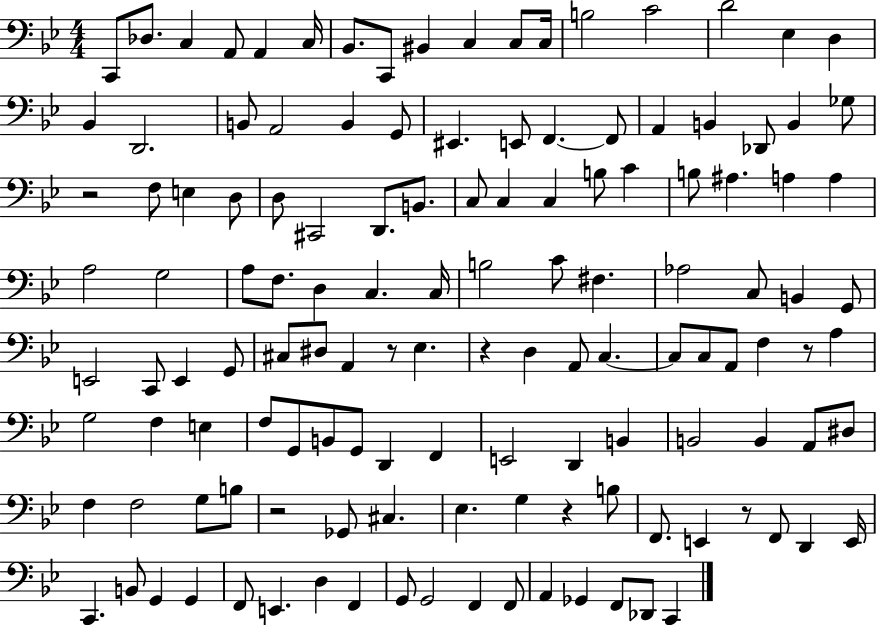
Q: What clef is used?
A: bass